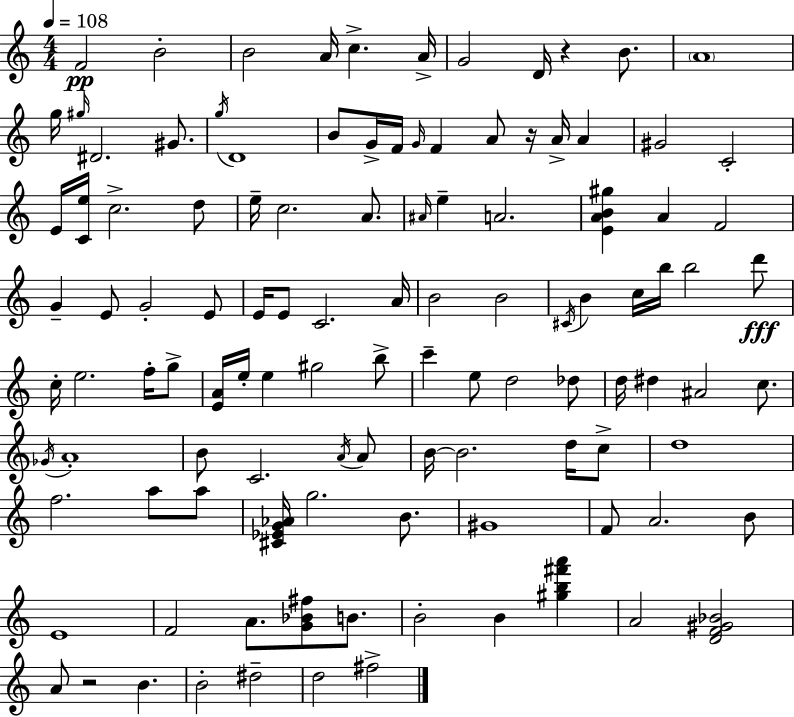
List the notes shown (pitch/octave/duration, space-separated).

F4/h B4/h B4/h A4/s C5/q. A4/s G4/h D4/s R/q B4/e. A4/w G5/s {G#5/s} D#4/h. G#4/e. {G5/s} D4/w B4/e G4/s F4/s {G4/s} F4/q A4/e R/s A4/s A4/q G#4/h C4/h E4/s [C4,E5]/s C5/h. D5/e E5/s C5/h. A4/e. {A#4/s} E5/q A4/h. [E4,A4,B4,G#5]/q A4/q F4/h G4/q E4/e G4/h E4/e E4/s E4/e C4/h. A4/s B4/h B4/h {C#4/s} B4/q C5/s B5/s B5/h D6/e C5/s E5/h. F5/s G5/e [E4,A4]/s E5/s E5/q G#5/h B5/e C6/q E5/e D5/h Db5/e D5/s D#5/q A#4/h C5/e. {Gb4/s} A4/w B4/e C4/h. {A4/s} A4/e B4/s B4/h. D5/s C5/e D5/w F5/h. A5/e A5/e [C#4,Eb4,G4,Ab4]/s G5/h. B4/e. G#4/w F4/e A4/h. B4/e E4/w F4/h A4/e. [G4,Bb4,F#5]/e B4/e. B4/h B4/q [G#5,B5,F#6,A6]/q A4/h [D4,F4,G#4,Bb4]/h A4/e R/h B4/q. B4/h D#5/h D5/h F#5/h